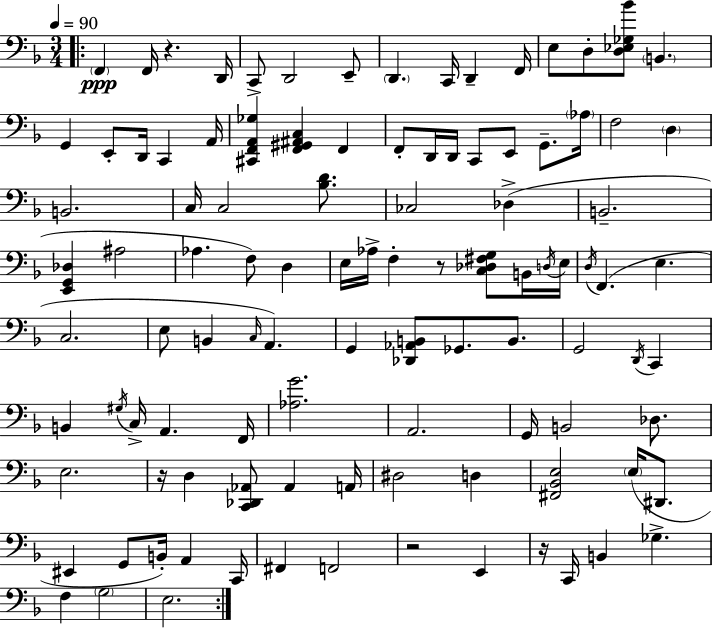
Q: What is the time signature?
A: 3/4